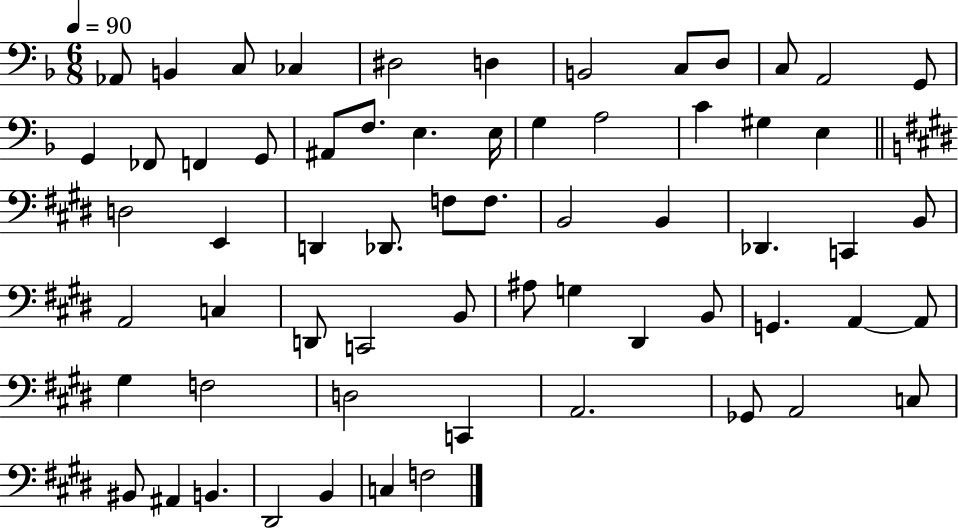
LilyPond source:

{
  \clef bass
  \numericTimeSignature
  \time 6/8
  \key f \major
  \tempo 4 = 90
  aes,8 b,4 c8 ces4 | dis2 d4 | b,2 c8 d8 | c8 a,2 g,8 | \break g,4 fes,8 f,4 g,8 | ais,8 f8. e4. e16 | g4 a2 | c'4 gis4 e4 | \break \bar "||" \break \key e \major d2 e,4 | d,4 des,8. f8 f8. | b,2 b,4 | des,4. c,4 b,8 | \break a,2 c4 | d,8 c,2 b,8 | ais8 g4 dis,4 b,8 | g,4. a,4~ a,8 | \break gis4 f2 | d2 c,4 | a,2. | ges,8 a,2 c8 | \break bis,8 ais,4 b,4. | dis,2 b,4 | c4 f2 | \bar "|."
}